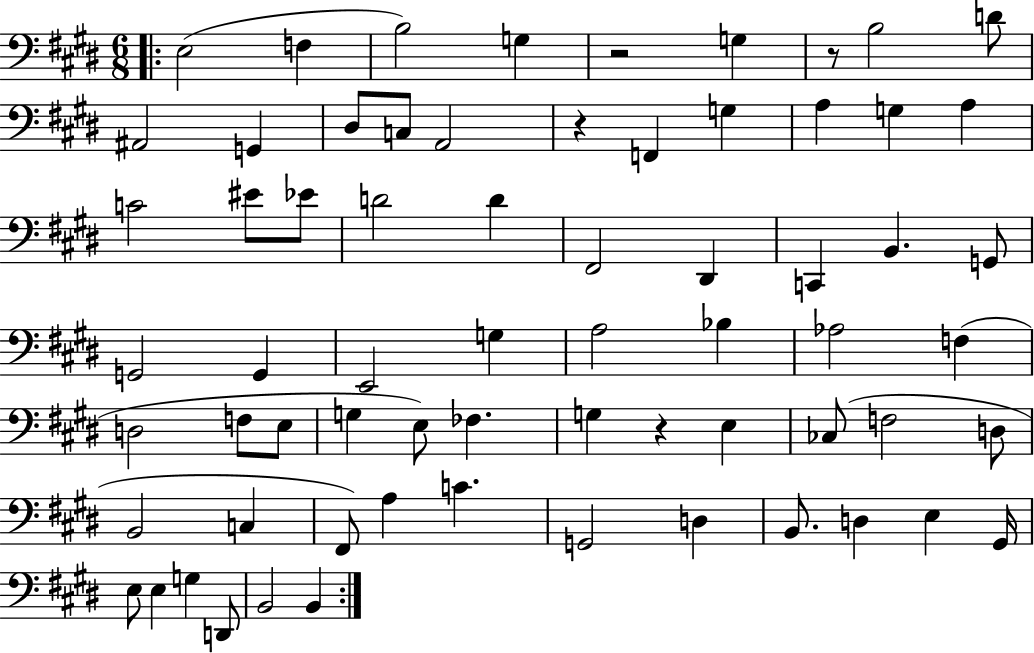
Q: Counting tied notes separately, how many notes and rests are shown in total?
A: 67